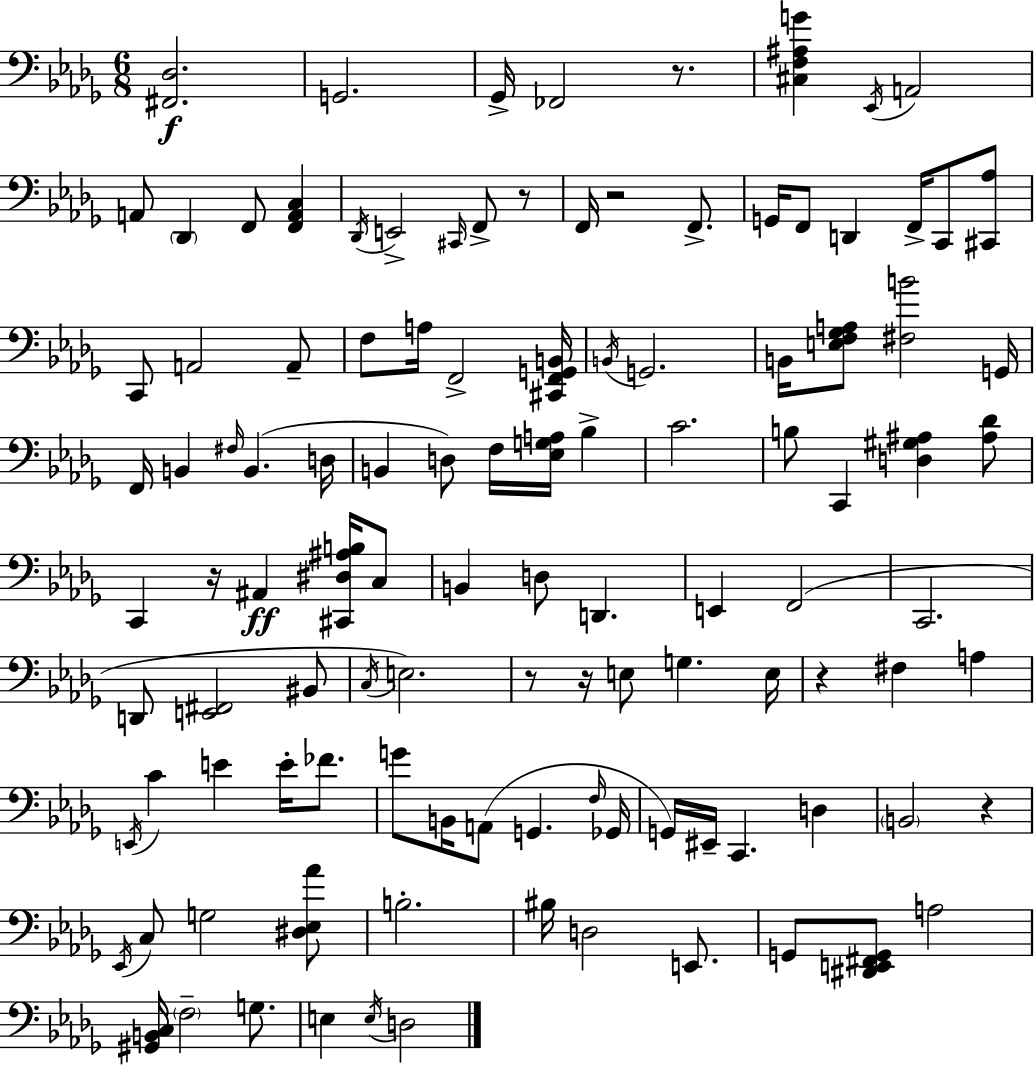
{
  \clef bass
  \numericTimeSignature
  \time 6/8
  \key bes \minor
  <fis, des>2.\f | g,2. | ges,16-> fes,2 r8. | <cis f ais g'>4 \acciaccatura { ees,16 } a,2 | \break a,8 \parenthesize des,4 f,8 <f, a, c>4 | \acciaccatura { des,16 } e,2-> \grace { cis,16 } f,8-> r8 | f,16 r2 f,8.-> | g,16 f,8 d,4 f,16-> c,8 <cis, aes>8 | \break c,8 a,2 a,8-- | f8 a16 f,2-> <cis, f, g, b,>16 | \acciaccatura { b,16 } g,2. | b,16 <e f ges a>8 <fis b'>2 g,16 | \break f,16 b,4 \grace { fis16 } b,4.( d16 | b,4 d8) f16 <ees g a>16 bes4-> | c'2. | b8 c,4 <d gis ais>4 <ais des'>8 | \break c,4 r16 ais,4\ff <cis, dis ais b>16 c8 | b,4 d8 d,4. | e,4 f,2( | c,2. | \break d,8 <e, fis,>2 bis,8 | \acciaccatura { c16 }) e2. | r8 r16 e8 g4. e16 | r4 fis4 a4 | \break \acciaccatura { e,16 } c'4 e'4 e'16-. fes'8. | g'8 b,16 a,8( g,4. \grace { f16 } ges,16 | g,16) eis,16-- c,4. d4 | \parenthesize b,2 r4 | \break \acciaccatura { ees,16 } c8 g2 <dis ees aes'>8 | b2.-. | bis16 d2 e,8. | g,8 <dis, e, fis, g,>8 a2 | \break <gis, b, c>16 \parenthesize f2-- g8. | e4 \acciaccatura { e16 } d2 | \bar "|."
}